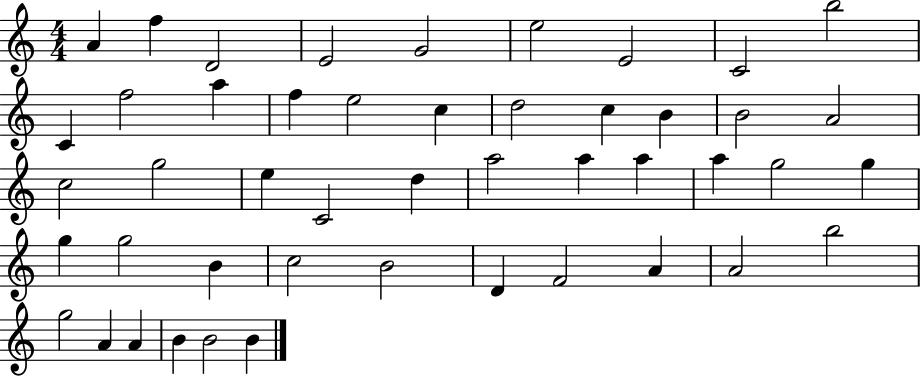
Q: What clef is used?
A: treble